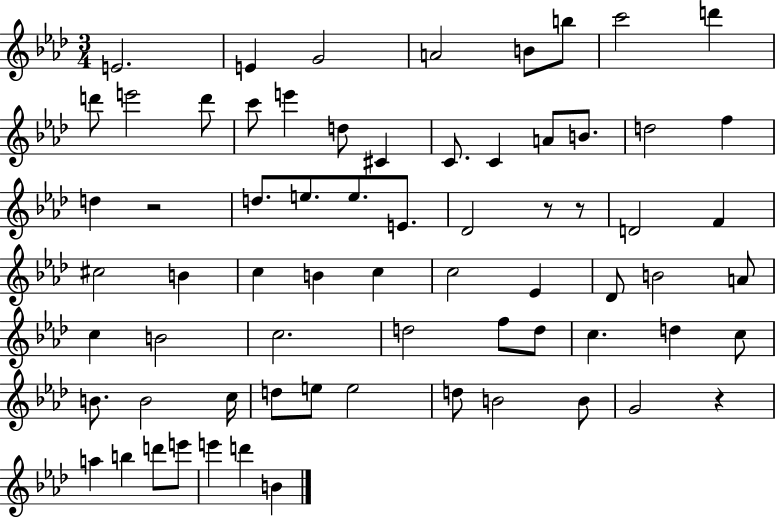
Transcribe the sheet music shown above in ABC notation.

X:1
T:
M:3/4
L:1/8
K:Ab
=E6 | =E2 G4 | =A4 =B =b | c'4 =d'2 |
=d' =e'4 =d' | c' =e'2 =d ^C2 | C3/2 C2 =A =B3/2 | =d4 f2 |
=d2 z4 | =d3/2 =e3/2 =e3/2 =E3/2 | D4 z z | =D4 F2 |
^c4 =B2 | c2 =B2 c2 | c4 E2 | D =B4 =A |
c2 =B4 | c6 | =d4 f =d | c3 =d2 c |
=B3/2 =B4 c/2 | =d =e =e4 | =d =B4 =B | G4 z2 |
=a2 =b2 =d' =e' | =e'2 =d'2 =B2 |]